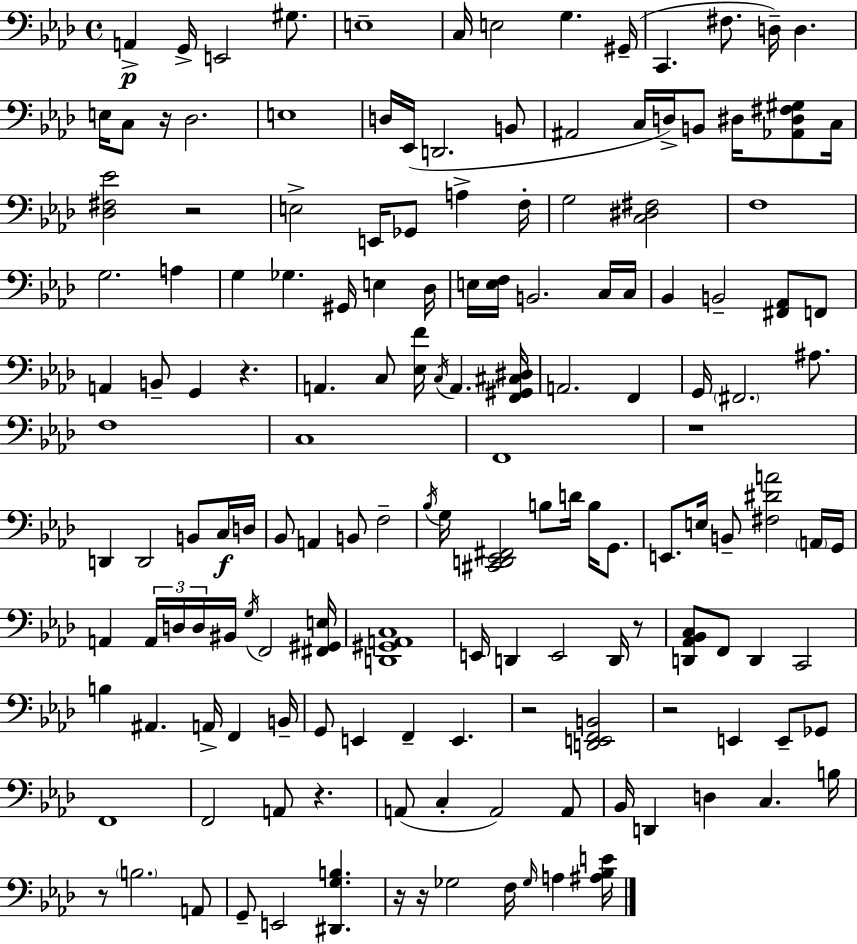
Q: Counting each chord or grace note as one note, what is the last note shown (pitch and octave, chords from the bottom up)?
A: [A#3,Bb3,E4]